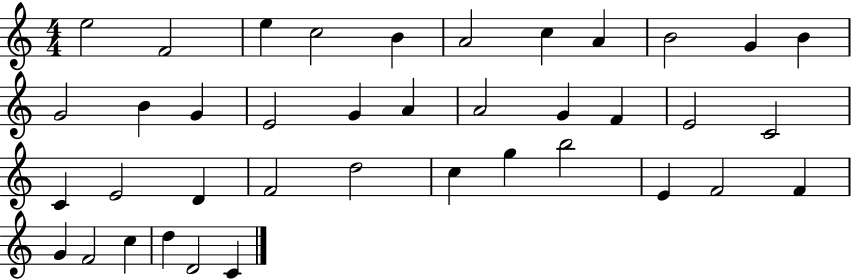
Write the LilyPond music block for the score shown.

{
  \clef treble
  \numericTimeSignature
  \time 4/4
  \key c \major
  e''2 f'2 | e''4 c''2 b'4 | a'2 c''4 a'4 | b'2 g'4 b'4 | \break g'2 b'4 g'4 | e'2 g'4 a'4 | a'2 g'4 f'4 | e'2 c'2 | \break c'4 e'2 d'4 | f'2 d''2 | c''4 g''4 b''2 | e'4 f'2 f'4 | \break g'4 f'2 c''4 | d''4 d'2 c'4 | \bar "|."
}